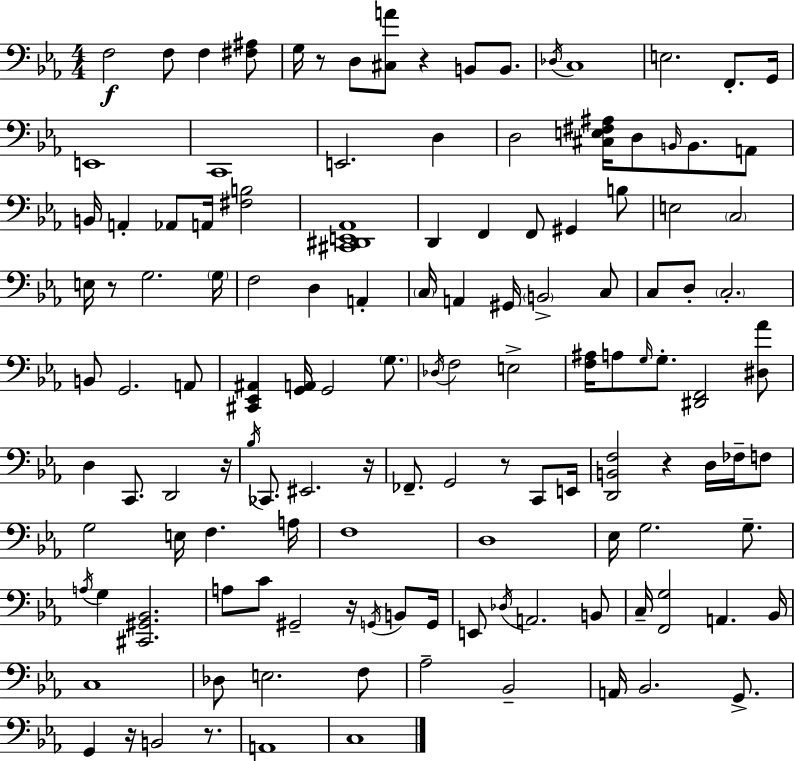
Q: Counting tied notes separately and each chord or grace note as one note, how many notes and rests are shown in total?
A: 130